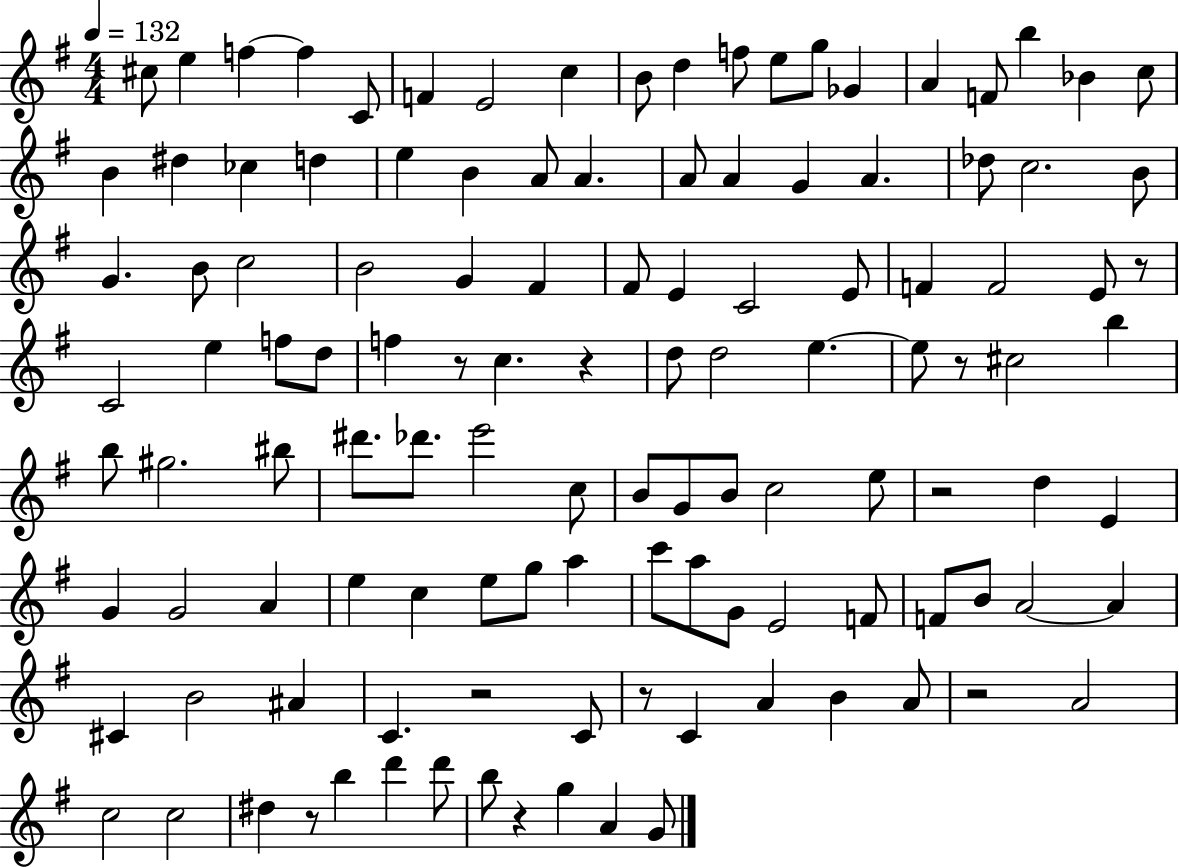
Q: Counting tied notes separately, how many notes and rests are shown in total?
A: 120